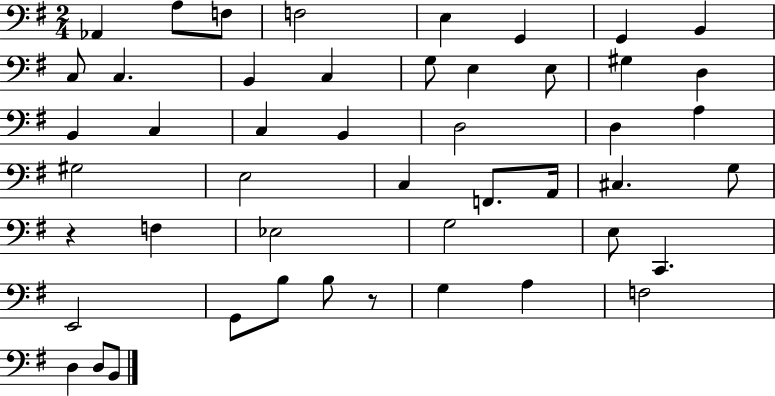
Ab2/q A3/e F3/e F3/h E3/q G2/q G2/q B2/q C3/e C3/q. B2/q C3/q G3/e E3/q E3/e G#3/q D3/q B2/q C3/q C3/q B2/q D3/h D3/q A3/q G#3/h E3/h C3/q F2/e. A2/s C#3/q. G3/e R/q F3/q Eb3/h G3/h E3/e C2/q. E2/h G2/e B3/e B3/e R/e G3/q A3/q F3/h D3/q D3/e B2/e